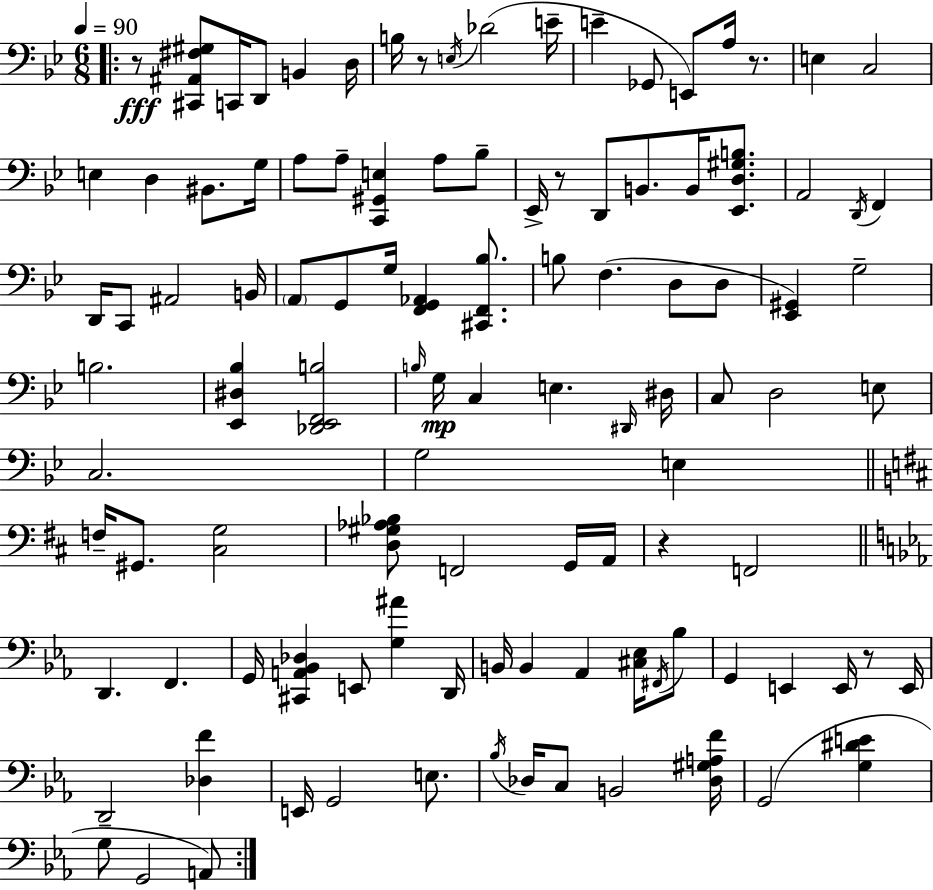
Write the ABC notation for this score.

X:1
T:
M:6/8
L:1/8
Q:1/4=90
K:Bb clef=bass
|: !fff!z [^C,,^A,,^F,^G,] =C,,/2 D,, =B,,2 D,/2 | =B,/2 z {/=E,/2} (_D4 !tenuto!=E/2 | !tenuto!=E2 _G,, =E,,) A,/2 z3/2 | =E,2 C,4 |
=E,2 D,2 ^B,,3/2 G,/2 | A, !tenuto!A, [C,,^G,,=E,]2 A, !tenuto!B, | !accent!E,,/2 z D,, =B,,3/2 =B,,/2 [E,,D,^G,=B,]3/2 | A,,4 {/D,,/2} F,,2 |
D,,/2 C,, ^A,,4 =B,,/2 | A,, G,, G,/2 [F,,G,,_A,,]2 [^C,,F,,B,]3/2 | =B, (F,3 D, D, | [E,,^G,,]2) !tenuto!=G,4 |
=B,6 | [E,,^D,B,]2 [_D,,E,,F,,=B,]4 | {=B,/2} !mp!G,/2 C,2 =E,3 {^D,,/2} ^D,/2 | C, D,4 =E, |
C,6 | G,4 =E,2 ||
K:Bm clef=bass
!tenuto!=F,/2 ^G,,3/2 [C,=G,]4 | [D,^G,_A,_B,] =F,,4 =G,,/2 =A,,/2 | z2 =F,,4 ||
K:Eb clef=bass
D,,3 F,,3 | G,,/2 [^C,,=A,,B,,_D,]2 =E,, [G,^A]2 =D,,/2 | =B,,/2 =B,,2 A,,2 [^C,E,]/2 {/^F,,/2} _B, | G,,2 =E,,2 =E,,/2 z =E,,/2 |
!tenuto!D,,4 [_D,F]2 | =E,,/2 G,,4 =E,3/2 | {/B,/2} _D,/2 C, =B,,4 [_D,^G,=A,F]/2 | (G,,4 [G,^D=E]2 |
G, G,,4 =A,,) :|